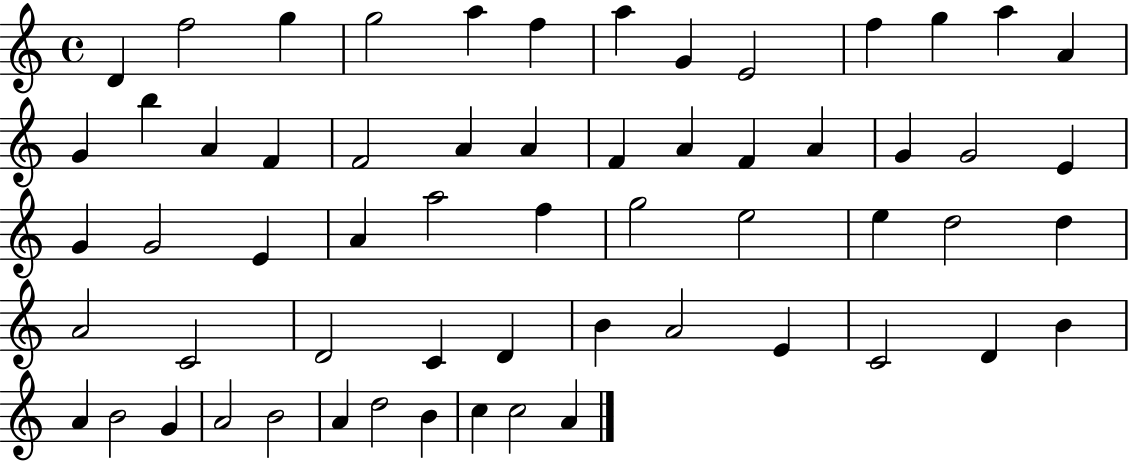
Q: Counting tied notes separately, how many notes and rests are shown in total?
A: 60